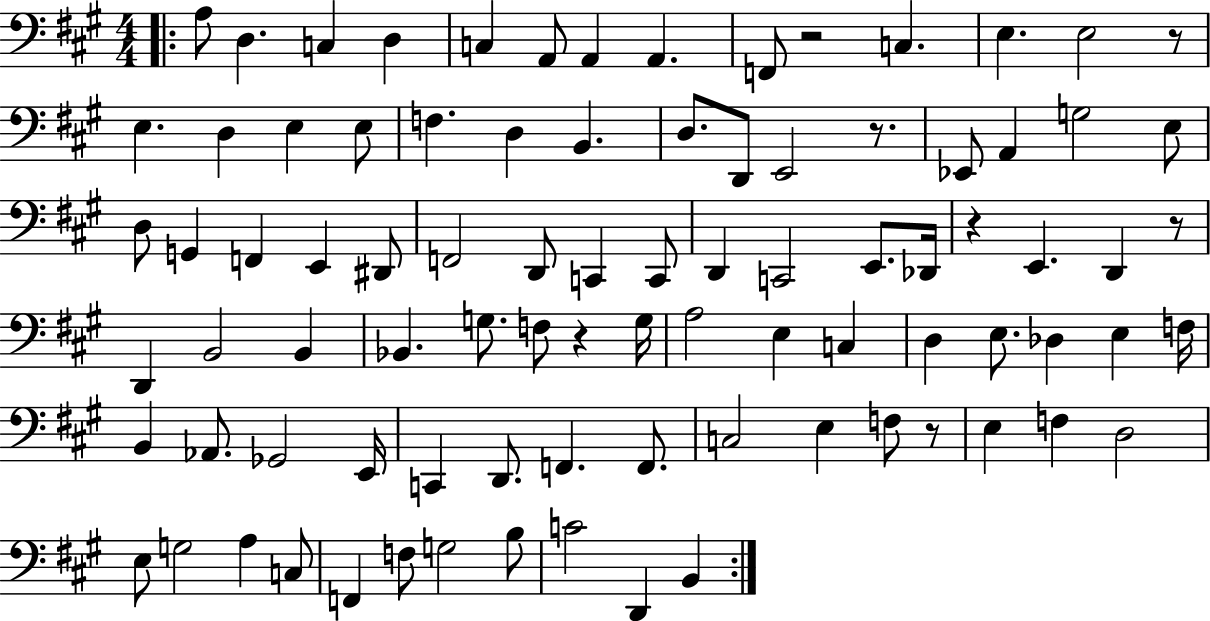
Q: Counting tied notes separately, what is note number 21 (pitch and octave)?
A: D2